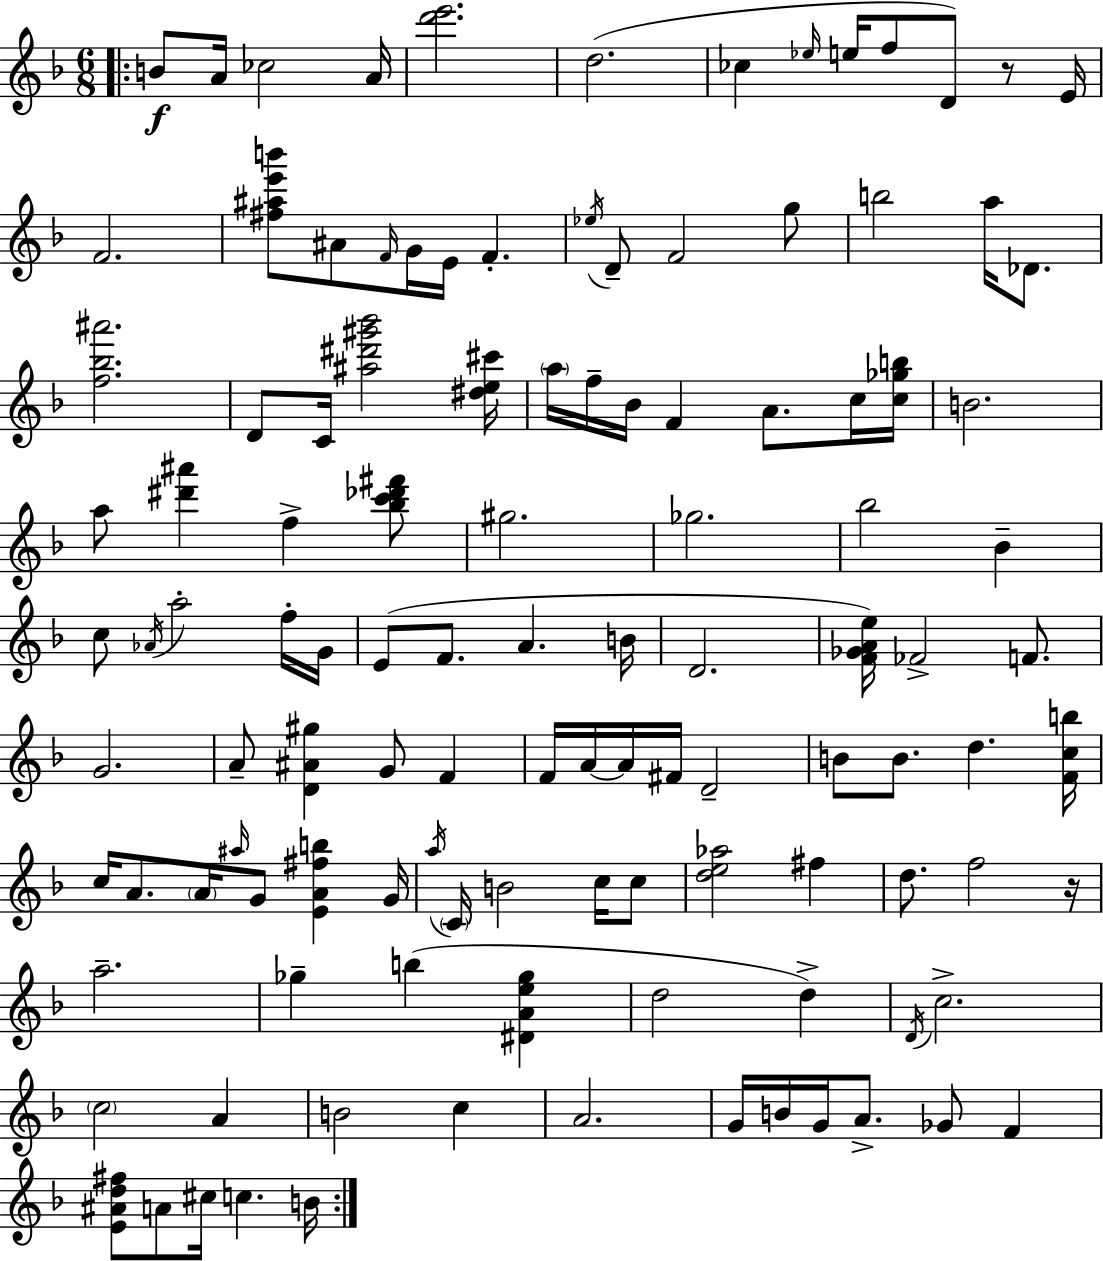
B4/e A4/s Cb5/h A4/s [D6,E6]/h. D5/h. Cb5/q {Eb5/s} E5/s F5/e D4/e R/e E4/s F4/h. [F#5,A#5,E6,B6]/e A#4/e {F4/s} G4/s E4/s F4/q. {Eb5/s} D4/e F4/h G5/e B5/h A5/s Db4/e. [F5,Bb5,A#6]/h. D4/e C4/s [A#5,D#6,G#6,Bb6]/h [D#5,E5,C#6]/s A5/s F5/s Bb4/s F4/q A4/e. C5/s [C5,Gb5,B5]/s B4/h. A5/e [D#6,A#6]/q F5/q [Bb5,C6,Db6,F#6]/e G#5/h. Gb5/h. Bb5/h Bb4/q C5/e {Ab4/s} A5/h F5/s G4/s E4/e F4/e. A4/q. B4/s D4/h. [F4,Gb4,A4,E5]/s Fb4/h F4/e. G4/h. A4/e [D4,A#4,G#5]/q G4/e F4/q F4/s A4/s A4/s F#4/s D4/h B4/e B4/e. D5/q. [F4,C5,B5]/s C5/s A4/e. A4/s {A#5/s} G4/e [E4,A4,F#5,B5]/q G4/s {A5/s} C4/s B4/h C5/s C5/e [D5,E5,Ab5]/h F#5/q D5/e. F5/h R/s A5/h. Gb5/q B5/q [D#4,A4,E5,Gb5]/q D5/h D5/q {D4/s} C5/h. C5/h A4/q B4/h C5/q A4/h. G4/s B4/s G4/s A4/e. Gb4/e F4/q [E4,A#4,D5,F#5]/e A4/e C#5/s C5/q. B4/s